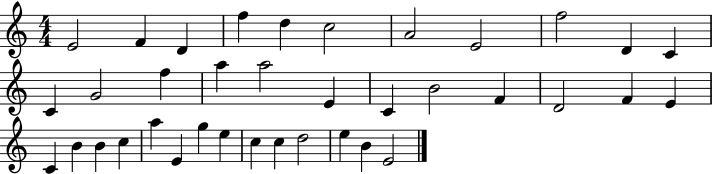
{
  \clef treble
  \numericTimeSignature
  \time 4/4
  \key c \major
  e'2 f'4 d'4 | f''4 d''4 c''2 | a'2 e'2 | f''2 d'4 c'4 | \break c'4 g'2 f''4 | a''4 a''2 e'4 | c'4 b'2 f'4 | d'2 f'4 e'4 | \break c'4 b'4 b'4 c''4 | a''4 e'4 g''4 e''4 | c''4 c''4 d''2 | e''4 b'4 e'2 | \break \bar "|."
}